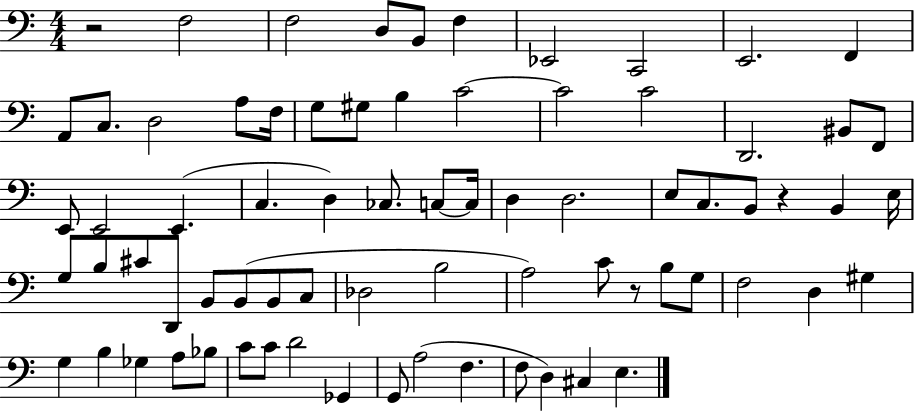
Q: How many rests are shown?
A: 3